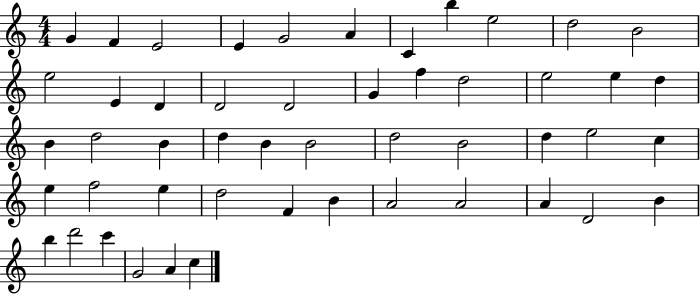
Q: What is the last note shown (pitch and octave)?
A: C5